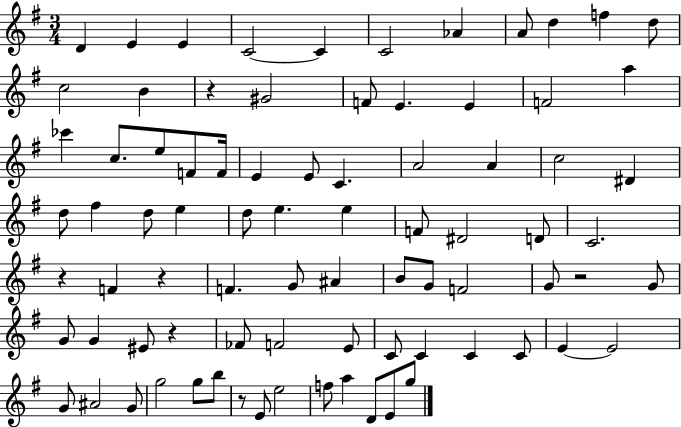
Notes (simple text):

D4/q E4/q E4/q C4/h C4/q C4/h Ab4/q A4/e D5/q F5/q D5/e C5/h B4/q R/q G#4/h F4/e E4/q. E4/q F4/h A5/q Cb6/q C5/e. E5/e F4/e F4/s E4/q E4/e C4/q. A4/h A4/q C5/h D#4/q D5/e F#5/q D5/e E5/q D5/e E5/q. E5/q F4/e D#4/h D4/e C4/h. R/q F4/q R/q F4/q. G4/e A#4/q B4/e G4/e F4/h G4/e R/h G4/e G4/e G4/q E#4/e R/q Fb4/e F4/h E4/e C4/e C4/q C4/q C4/e E4/q E4/h G4/e A#4/h G4/e G5/h G5/e B5/e R/e E4/e E5/h F5/e A5/q D4/e E4/e G5/e